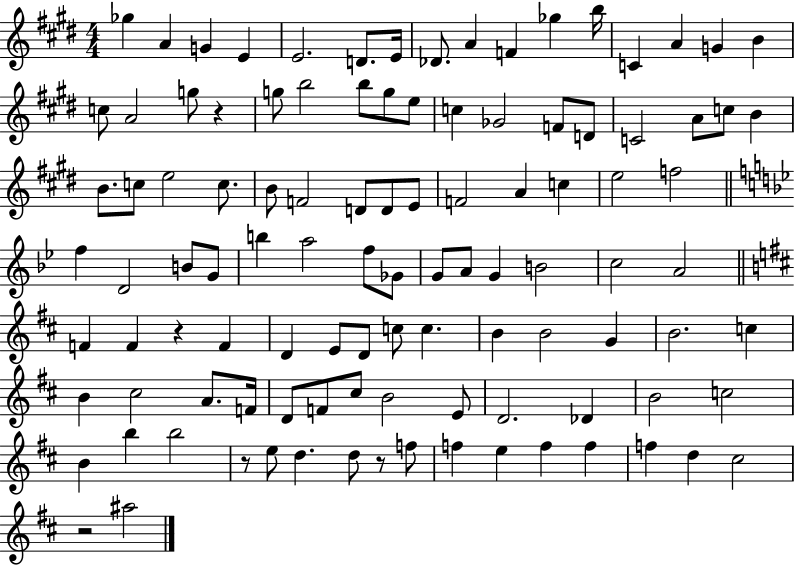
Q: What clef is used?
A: treble